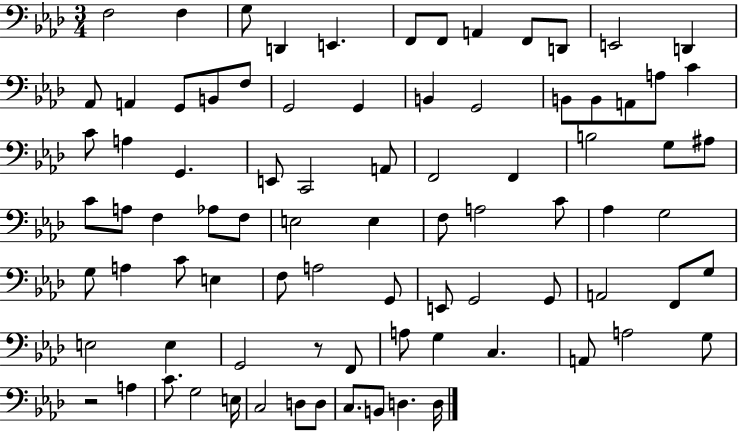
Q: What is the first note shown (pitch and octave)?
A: F3